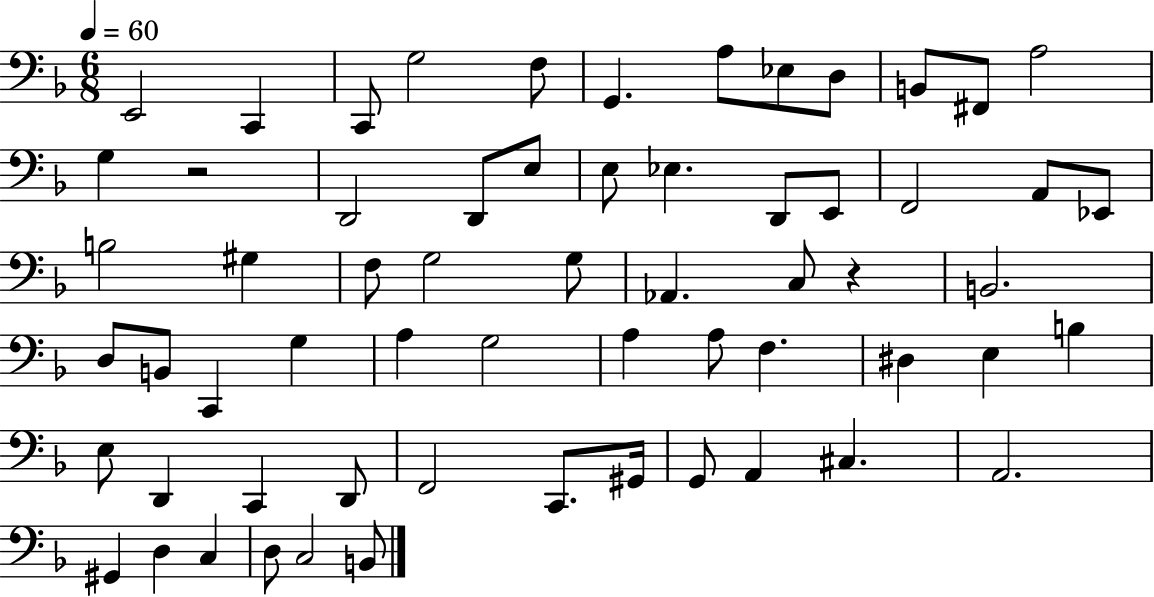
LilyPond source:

{
  \clef bass
  \numericTimeSignature
  \time 6/8
  \key f \major
  \tempo 4 = 60
  e,2 c,4 | c,8 g2 f8 | g,4. a8 ees8 d8 | b,8 fis,8 a2 | \break g4 r2 | d,2 d,8 e8 | e8 ees4. d,8 e,8 | f,2 a,8 ees,8 | \break b2 gis4 | f8 g2 g8 | aes,4. c8 r4 | b,2. | \break d8 b,8 c,4 g4 | a4 g2 | a4 a8 f4. | dis4 e4 b4 | \break e8 d,4 c,4 d,8 | f,2 c,8. gis,16 | g,8 a,4 cis4. | a,2. | \break gis,4 d4 c4 | d8 c2 b,8 | \bar "|."
}